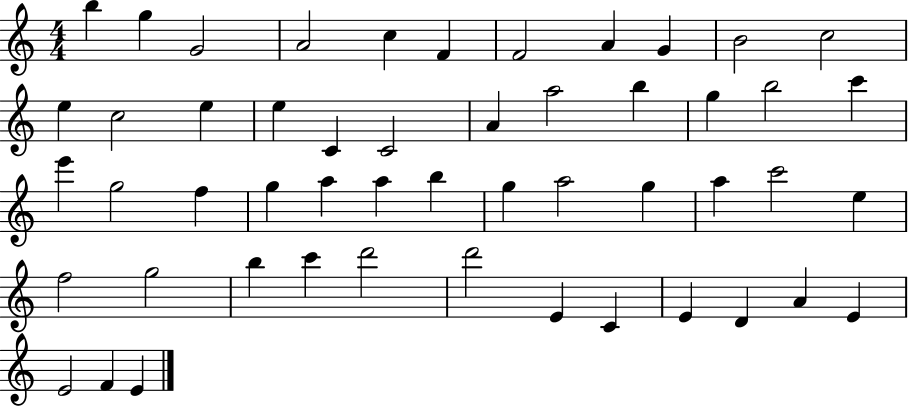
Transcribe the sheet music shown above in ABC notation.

X:1
T:
M:4/4
L:1/8
K:C
b2 g2 G4 | A4 c2 F2 | F4 A2 G2 | B4 c4 |
e2 c4 e2 | e2 C2 C4 | A2 a4 b2 | g2 b4 c'2 |
e'2 g4 f2 | g2 a2 a2 b2 | g2 a4 g2 | a2 c'4 e2 |
f4 g4 | b2 c'2 d'4 | d'4 E2 C2 | E2 D2 A2 E2 |
E4 F2 E2 |]